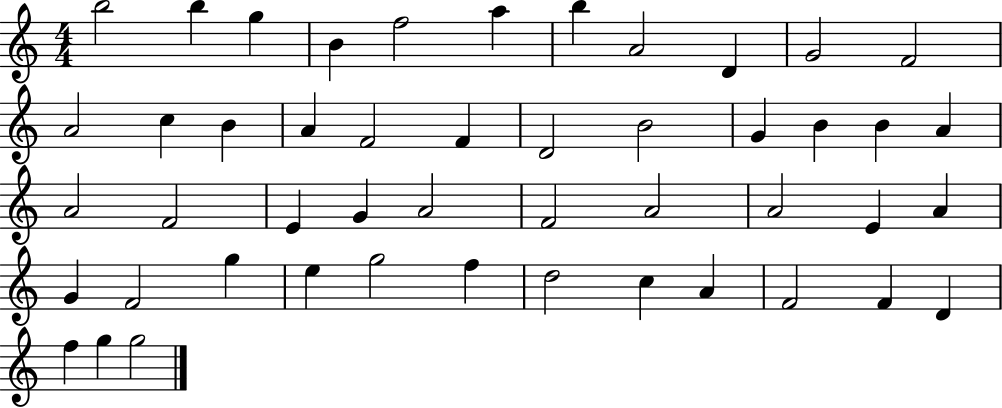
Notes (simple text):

B5/h B5/q G5/q B4/q F5/h A5/q B5/q A4/h D4/q G4/h F4/h A4/h C5/q B4/q A4/q F4/h F4/q D4/h B4/h G4/q B4/q B4/q A4/q A4/h F4/h E4/q G4/q A4/h F4/h A4/h A4/h E4/q A4/q G4/q F4/h G5/q E5/q G5/h F5/q D5/h C5/q A4/q F4/h F4/q D4/q F5/q G5/q G5/h